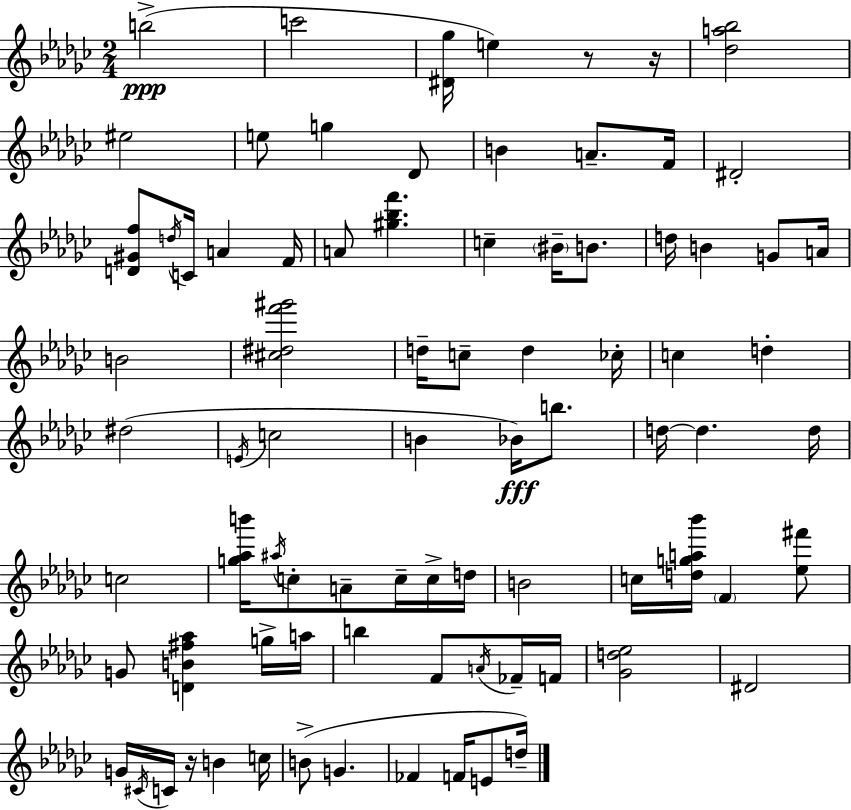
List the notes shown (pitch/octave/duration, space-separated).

B5/h C6/h [D#4,Gb5]/s E5/q R/e R/s [Db5,A5,Bb5]/h E#5/h E5/e G5/q Db4/e B4/q A4/e. F4/s D#4/h [D4,G#4,F5]/e {D5/s} C4/s A4/q F4/s A4/e [G#5,Bb5,F6]/q. C5/q B#4/s B4/e. D5/s B4/q G4/e A4/s B4/h [C#5,D#5,F6,G#6]/h D5/s C5/e D5/q Cb5/s C5/q D5/q D#5/h {E4/s} C5/h B4/q Bb4/s B5/e. D5/s D5/q. D5/s C5/h [G5,Ab5,B6]/s {A#5/s} C5/e A4/e C5/s C5/s D5/s B4/h C5/s [D5,G5,A5,Bb6]/s F4/q [Eb5,F#6]/e G4/e [D4,B4,F#5,Ab5]/q G5/s A5/s B5/q F4/e {A4/s} Fb4/s F4/s [Gb4,D5,Eb5]/h D#4/h G4/s {C#4/s} C4/s R/s B4/q C5/s B4/e G4/q. Fb4/q F4/s E4/e D5/s